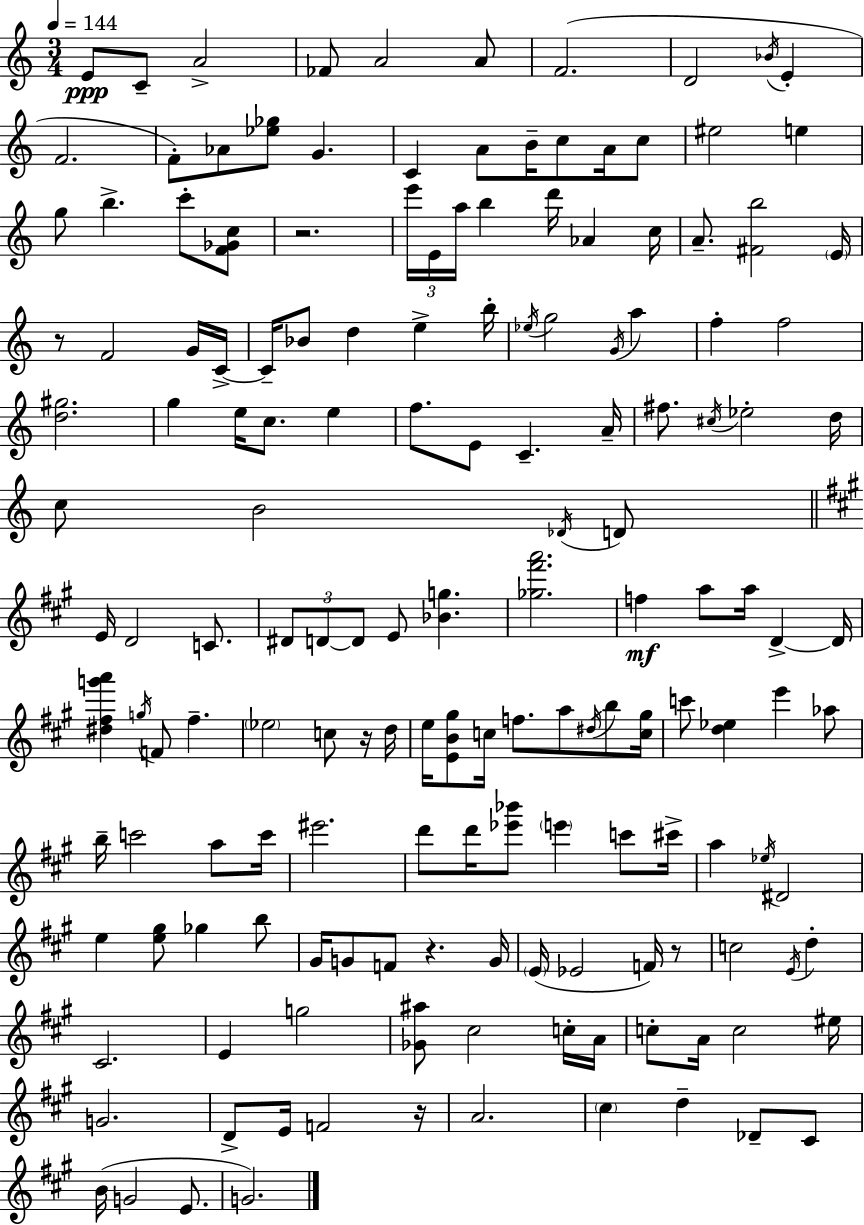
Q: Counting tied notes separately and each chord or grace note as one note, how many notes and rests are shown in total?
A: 159